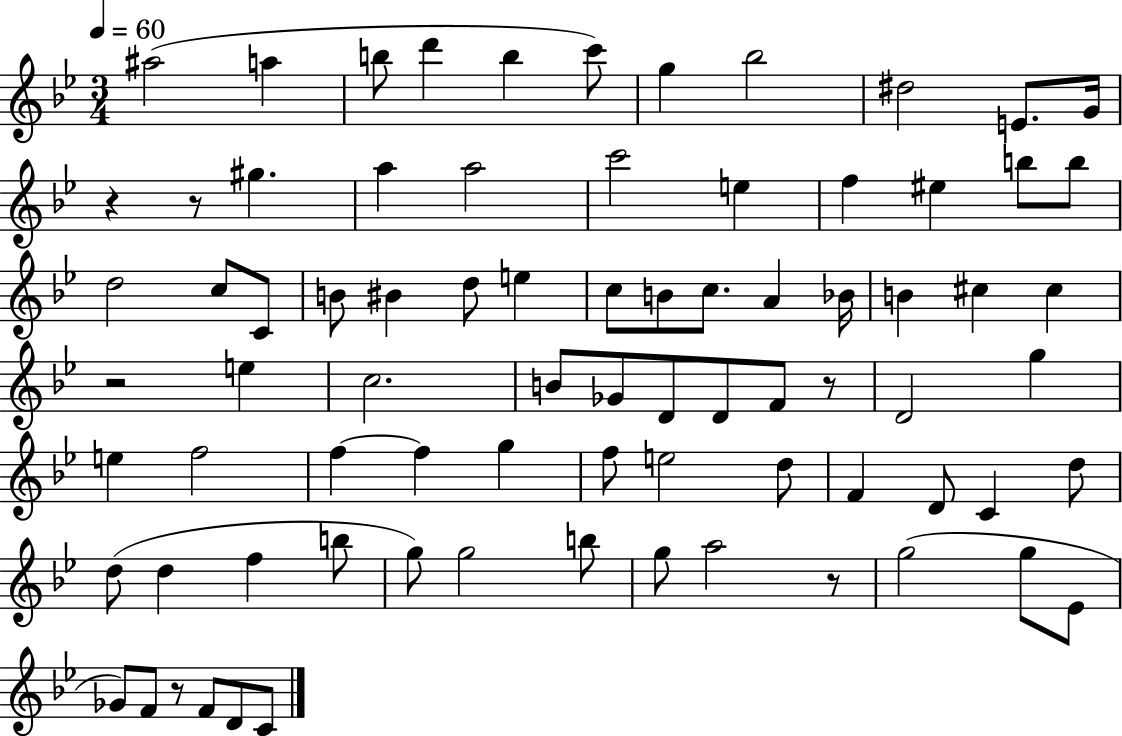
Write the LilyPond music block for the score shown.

{
  \clef treble
  \numericTimeSignature
  \time 3/4
  \key bes \major
  \tempo 4 = 60
  ais''2( a''4 | b''8 d'''4 b''4 c'''8) | g''4 bes''2 | dis''2 e'8. g'16 | \break r4 r8 gis''4. | a''4 a''2 | c'''2 e''4 | f''4 eis''4 b''8 b''8 | \break d''2 c''8 c'8 | b'8 bis'4 d''8 e''4 | c''8 b'8 c''8. a'4 bes'16 | b'4 cis''4 cis''4 | \break r2 e''4 | c''2. | b'8 ges'8 d'8 d'8 f'8 r8 | d'2 g''4 | \break e''4 f''2 | f''4~ f''4 g''4 | f''8 e''2 d''8 | f'4 d'8 c'4 d''8 | \break d''8( d''4 f''4 b''8 | g''8) g''2 b''8 | g''8 a''2 r8 | g''2( g''8 ees'8 | \break ges'8) f'8 r8 f'8 d'8 c'8 | \bar "|."
}